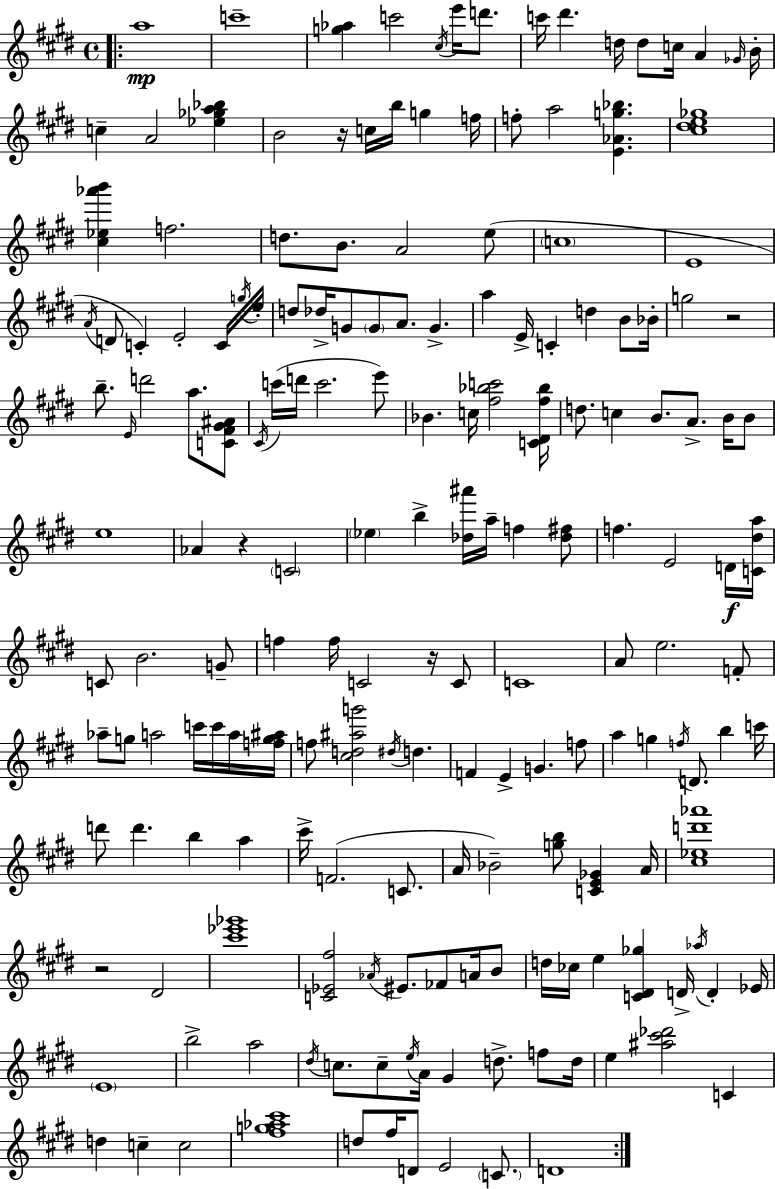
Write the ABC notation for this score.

X:1
T:
M:C
L:1/8
K:E
|: !mp!a8 | !tenuto!=c'8 | [=g_a]2 =c'4 {/^c/2} e'/2 =d'3/2 | =c'/2 d'3 =d/2 =d =c/2 A2 {_G/2} .B/2 |
!tenuto!=c2 A4 [_e_ga_b]2 | B4 z/2 =c/2 b/2 =g2 =f/2 | .=f a4 [E_A=g_b]3 | [cde_g]8 |
[c_e_a'b']2 =f6 | =d3/2 B3/2 A4 (e | =c8 | E8 |
{/A/2} =D .=C2) .E4 =C/2 {/=g/2} .e/2 | =d !accent!_d/2 =G =G A3/2 !accent!=G3 | a2 !accent!E/2 .=C2 =d2 B ._B/2 | =g4 z4 |
!tenuto!b3/2 {E/2} =d'4 a3/2 [=CFG^A] | {/C/2} (=c'/2 =d'/2 =c'6 e') | _B3 =c/2 [f_b=c']4 [=CDf_b]/2 | =d3/2 =c2 B3/2 !accent!A3/2 B/2 B |
e8 | _A2 z2 =C4 | _e2 !accent!b2 [_d^a']/2 !tenuto!=a/2 =f2 [_d^f] | =f3 E4 !f!=D/2 [=C^da]/2 |
=C B6 !tenuto!=G | =f2 =f/2 =C4 z/2 =C | =C8 | A e6 .=F |
!tenuto!_a =g =a4 =c'/2 =c'/2 =a/2 [=f=g^a]/2 | =f [c=d^a=g']4 {/^d/2} =d3 | =F2 !accent!E2 =G3 =f | a2 =g2 {/=f/2} =D3/2 b2 =c'/2 |
=d' =d'3 b2 a2 | !accent!c'/2 (=F6 =C3/2 | A/2 !tenuto!_B4) [=g=b] [=CE_G]2 A/2 | [c_e=d'_a']8 |
z4 D4 | [c'_e'_g']8 | [=C_Ef]4 {/_A/2} ^E3/2 _F =A/2 B | =d/2 _c/2 e2 [=C^D_g]2 !accent!=D/2 {/_a/2} .=D2 _E/2 |
E8 | !accent!b4 a4 | {/d/2} =c3/2 !tenuto!=c {/e/2} A/2 G2 !accent!=d3/2 =f =d/2 | e2 [^ac'_d']4 =C2 |
=d2 !tenuto!=c2 =c4 | [f=g_ac']8 | =d f/2 =D E4 =C3/2 | =D8 :|